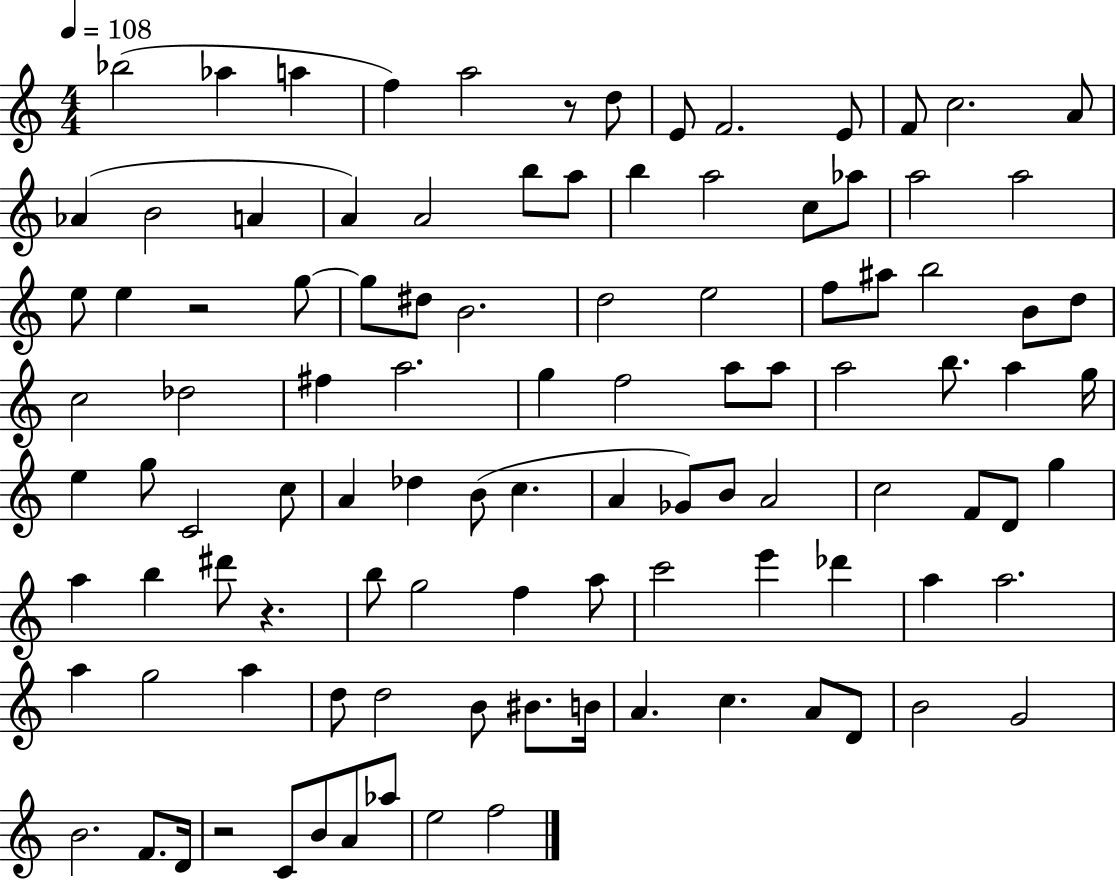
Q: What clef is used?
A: treble